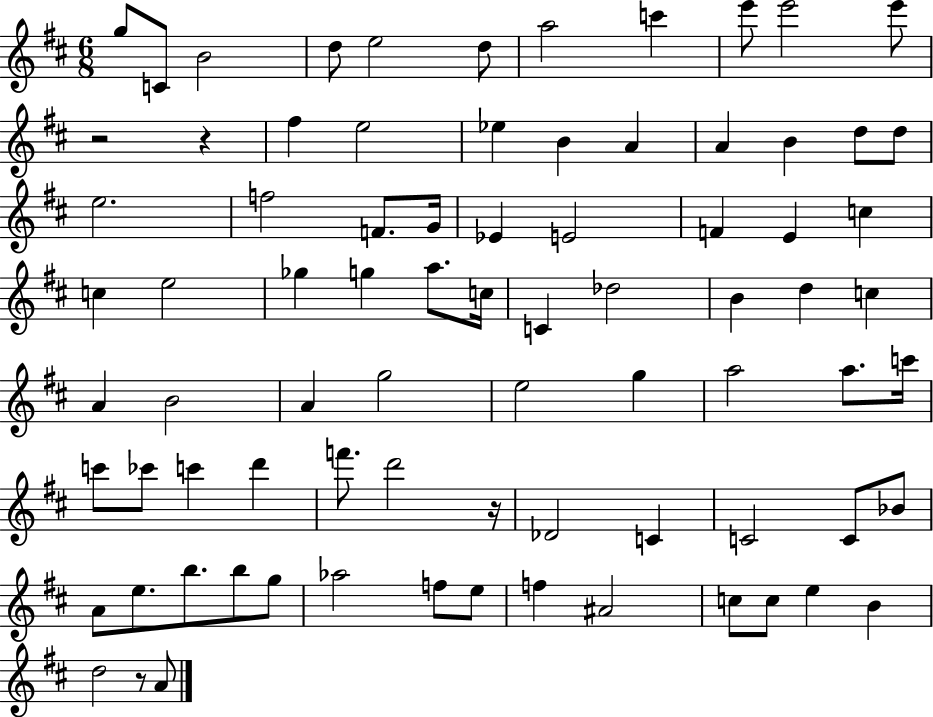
X:1
T:
M:6/8
L:1/8
K:D
g =C B4 | d e4 d | a4 =c'2 | e' e'4 e' |
z4 z2 | f2 e4 | _e2 B2 A2 | A2 B2 d d |
e6 | =f4 =F3/2 G/2 | _E2 =E4 | =F2 E2 =c2 |
=c2 e4 | _g2 =g2 a3/2 =c/2 | =C2 _d4 | B2 d2 =c2 |
A2 B4 | A2 g4 | e4 g2 | a4 a3/2 =c'/2 |
=c' _c' =c'2 d'2 | =f'3/2 d'4 z/2 | _D4 =C2 | =C4 =C _B |
A e3/2 b3/2 b g | _a4 =f e | =f2 ^A4 | =c =c e2 B2 |
d4 z A |]